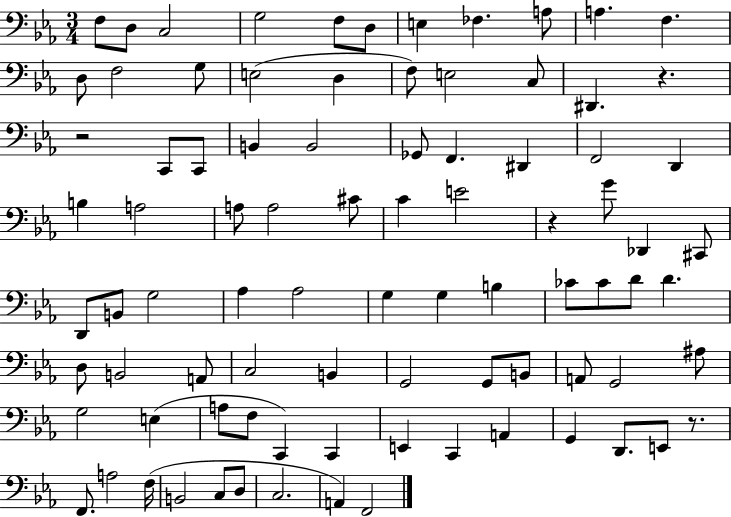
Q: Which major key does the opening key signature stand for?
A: Eb major